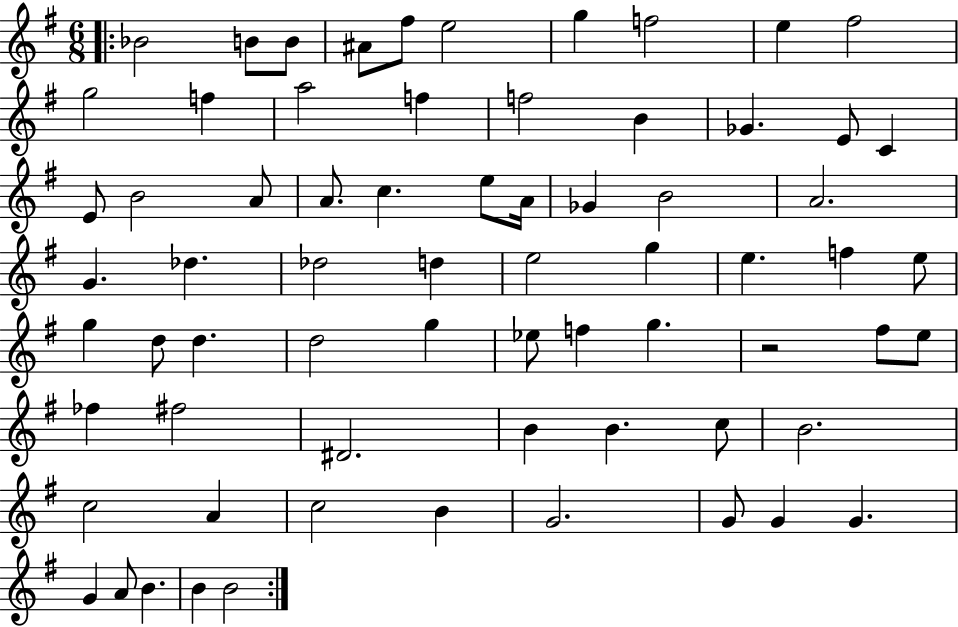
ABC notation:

X:1
T:
M:6/8
L:1/8
K:G
|: _B4 =B =B | ^A f e4 | g2 =f4 | e2 f4 |
g4 =f2 | a4 =f2 | =f4 B2 | _G3 E C2 |
E B4 A | A3/2 c3 e A/2 | _G2 B4 | A6 |
G3 _d3 | _d4 =d2 | e4 g2 | e3 =f2 e |
g2 d d3 | d4 g2 | _e =f2 g3 | z4 f e |
_f2 ^f4 | ^D6 | B2 B3 c | B6 |
c4 A2 | c4 B2 | G6 | G G2 G3 |
G2 A B3 | B2 B4 :|